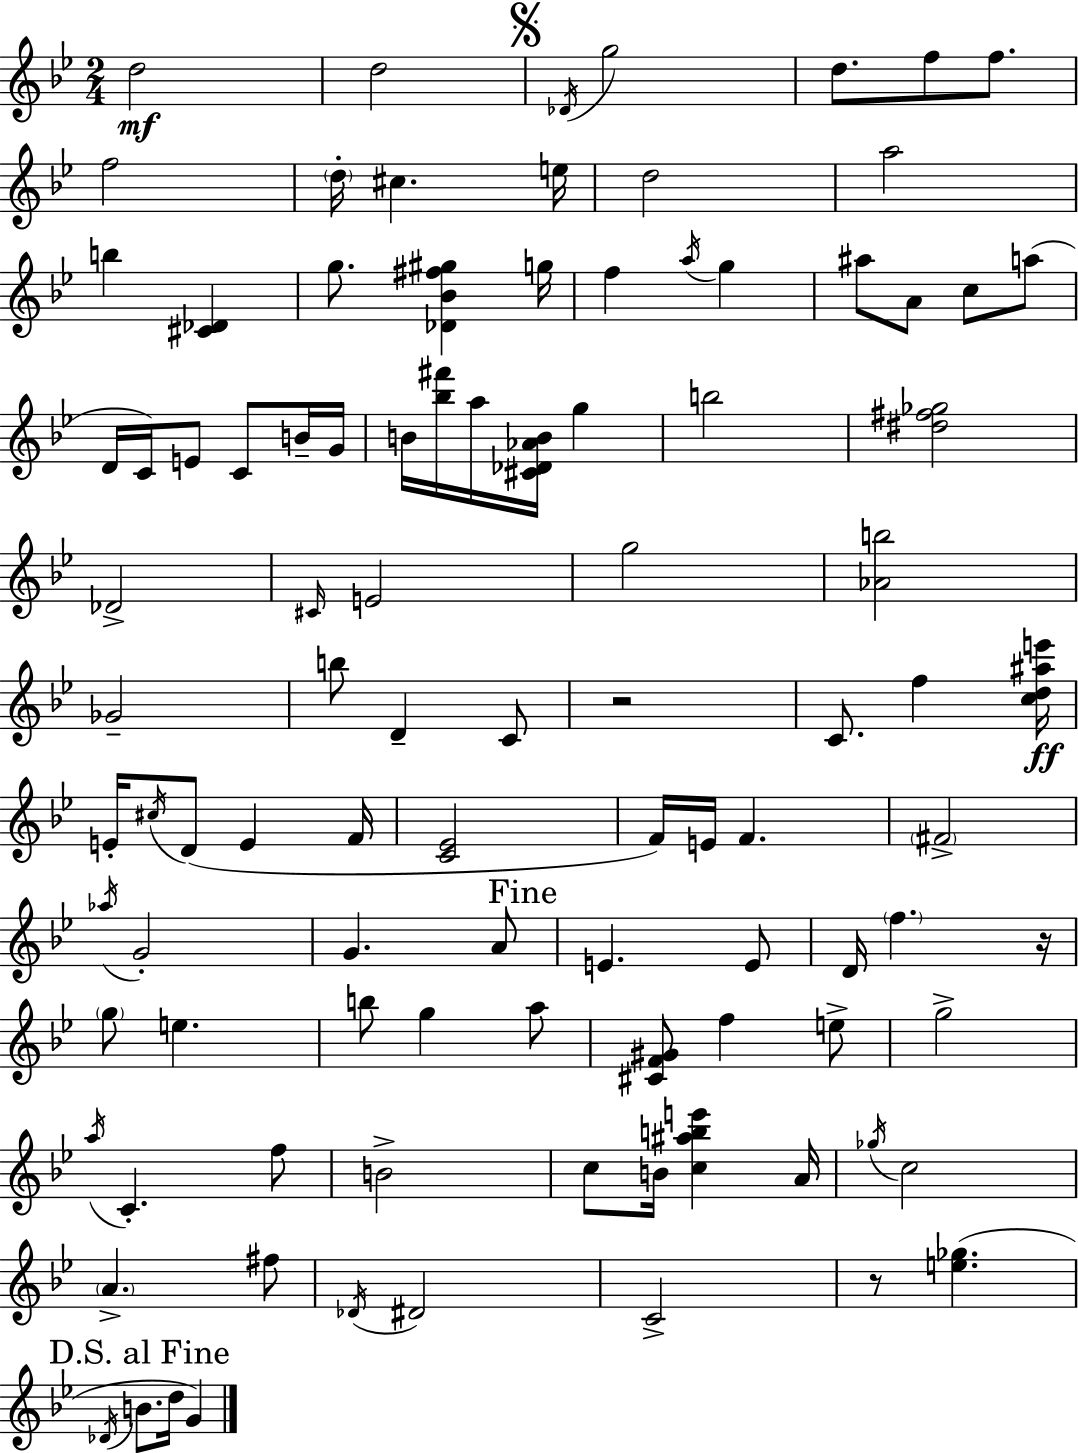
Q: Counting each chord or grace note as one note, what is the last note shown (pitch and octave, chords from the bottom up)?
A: G4